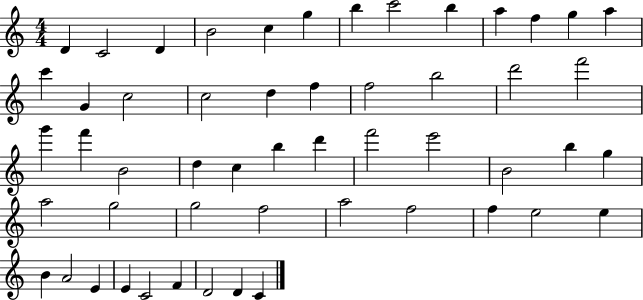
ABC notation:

X:1
T:
M:4/4
L:1/8
K:C
D2 C4 D2 | B4 c2 g2 | b2 c'4 b2 | a2 f2 g2 a2 |
c'2 G2 c4 | c4 d2 f2 | f4 b4 | d'4 f'4 |
g'2 f'2 B4 | d2 c2 b2 d'2 | f'4 e'4 | B4 b2 g2 |
a4 g4 | g4 f4 | a4 f4 | f2 e4 e2 |
B2 A4 E2 | E2 C4 F2 | D4 D2 C2 |]